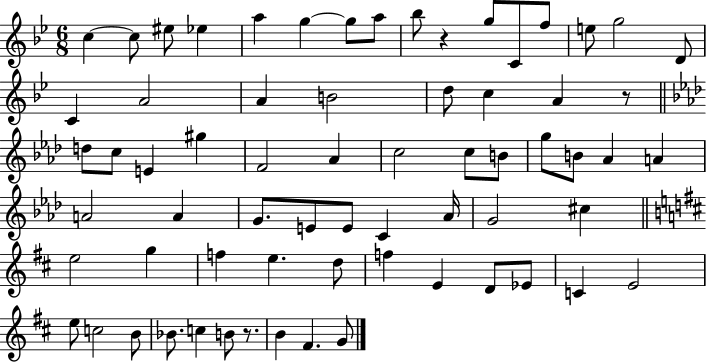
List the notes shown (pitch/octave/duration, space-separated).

C5/q C5/e E#5/e Eb5/q A5/q G5/q G5/e A5/e Bb5/e R/q G5/e C4/e F5/e E5/e G5/h D4/e C4/q A4/h A4/q B4/h D5/e C5/q A4/q R/e D5/e C5/e E4/q G#5/q F4/h Ab4/q C5/h C5/e B4/e G5/e B4/e Ab4/q A4/q A4/h A4/q G4/e. E4/e E4/e C4/q Ab4/s G4/h C#5/q E5/h G5/q F5/q E5/q. D5/e F5/q E4/q D4/e Eb4/e C4/q E4/h E5/e C5/h B4/e Bb4/e. C5/q B4/e R/e. B4/q F#4/q. G4/e